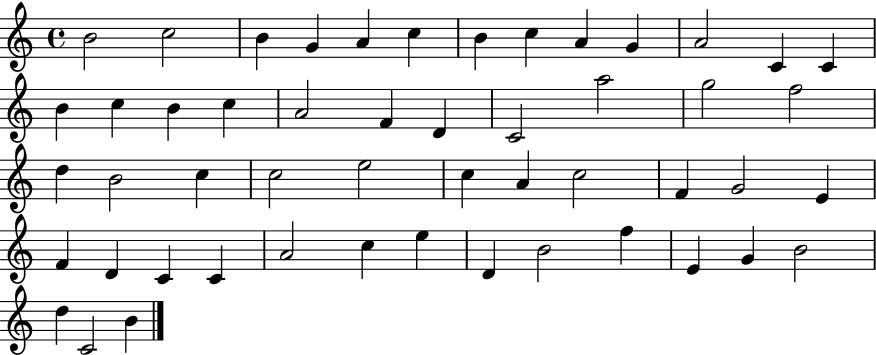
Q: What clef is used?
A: treble